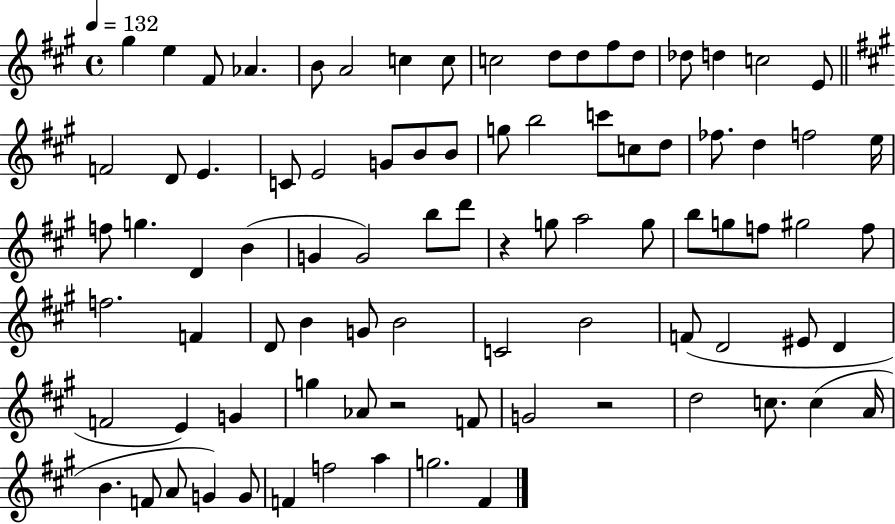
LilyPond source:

{
  \clef treble
  \time 4/4
  \defaultTimeSignature
  \key a \major
  \tempo 4 = 132
  gis''4 e''4 fis'8 aes'4. | b'8 a'2 c''4 c''8 | c''2 d''8 d''8 fis''8 d''8 | des''8 d''4 c''2 e'8 | \break \bar "||" \break \key a \major f'2 d'8 e'4. | c'8 e'2 g'8 b'8 b'8 | g''8 b''2 c'''8 c''8 d''8 | fes''8. d''4 f''2 e''16 | \break f''8 g''4. d'4 b'4( | g'4 g'2) b''8 d'''8 | r4 g''8 a''2 g''8 | b''8 g''8 f''8 gis''2 f''8 | \break f''2. f'4 | d'8 b'4 g'8 b'2 | c'2 b'2 | f'8( d'2 eis'8 d'4 | \break f'2 e'4) g'4 | g''4 aes'8 r2 f'8 | g'2 r2 | d''2 c''8. c''4( a'16 | \break b'4. f'8 a'8 g'4) g'8 | f'4 f''2 a''4 | g''2. fis'4 | \bar "|."
}